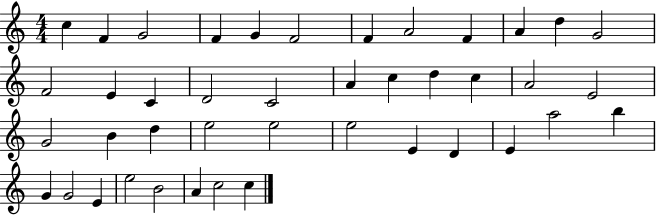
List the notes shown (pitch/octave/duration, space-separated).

C5/q F4/q G4/h F4/q G4/q F4/h F4/q A4/h F4/q A4/q D5/q G4/h F4/h E4/q C4/q D4/h C4/h A4/q C5/q D5/q C5/q A4/h E4/h G4/h B4/q D5/q E5/h E5/h E5/h E4/q D4/q E4/q A5/h B5/q G4/q G4/h E4/q E5/h B4/h A4/q C5/h C5/q